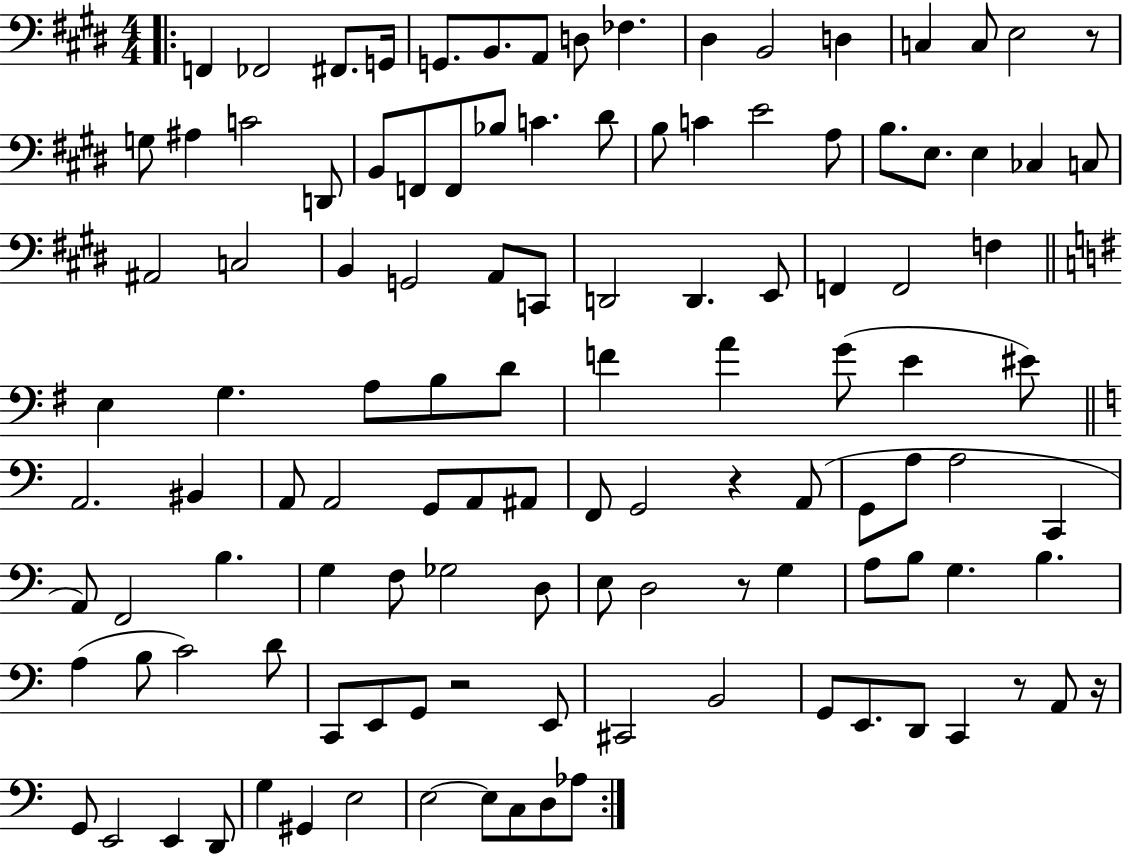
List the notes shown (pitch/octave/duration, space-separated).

F2/q Fb2/h F#2/e. G2/s G2/e. B2/e. A2/e D3/e Fb3/q. D#3/q B2/h D3/q C3/q C3/e E3/h R/e G3/e A#3/q C4/h D2/e B2/e F2/e F2/e Bb3/e C4/q. D#4/e B3/e C4/q E4/h A3/e B3/e. E3/e. E3/q Cb3/q C3/e A#2/h C3/h B2/q G2/h A2/e C2/e D2/h D2/q. E2/e F2/q F2/h F3/q E3/q G3/q. A3/e B3/e D4/e F4/q A4/q G4/e E4/q E#4/e A2/h. B#2/q A2/e A2/h G2/e A2/e A#2/e F2/e G2/h R/q A2/e G2/e A3/e A3/h C2/q A2/e F2/h B3/q. G3/q F3/e Gb3/h D3/e E3/e D3/h R/e G3/q A3/e B3/e G3/q. B3/q. A3/q B3/e C4/h D4/e C2/e E2/e G2/e R/h E2/e C#2/h B2/h G2/e E2/e. D2/e C2/q R/e A2/e R/s G2/e E2/h E2/q D2/e G3/q G#2/q E3/h E3/h E3/e C3/e D3/e Ab3/e